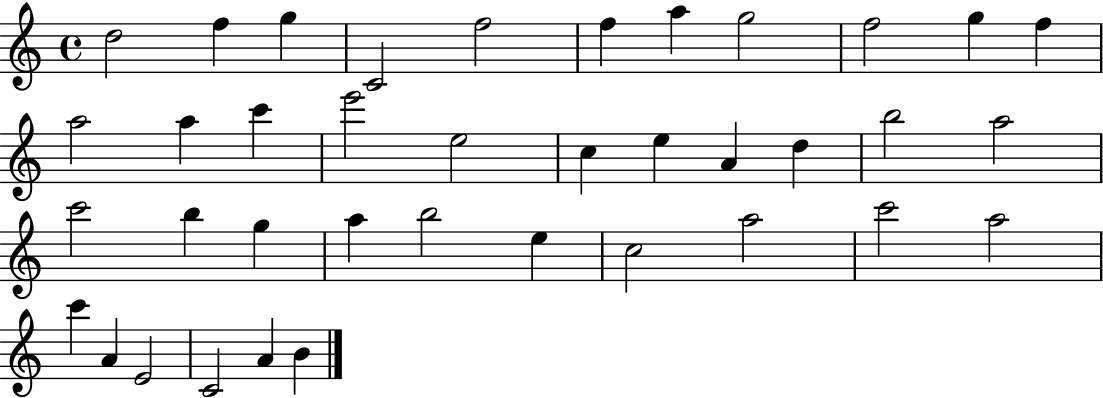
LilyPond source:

{
  \clef treble
  \time 4/4
  \defaultTimeSignature
  \key c \major
  d''2 f''4 g''4 | c'2 f''2 | f''4 a''4 g''2 | f''2 g''4 f''4 | \break a''2 a''4 c'''4 | e'''2 e''2 | c''4 e''4 a'4 d''4 | b''2 a''2 | \break c'''2 b''4 g''4 | a''4 b''2 e''4 | c''2 a''2 | c'''2 a''2 | \break c'''4 a'4 e'2 | c'2 a'4 b'4 | \bar "|."
}